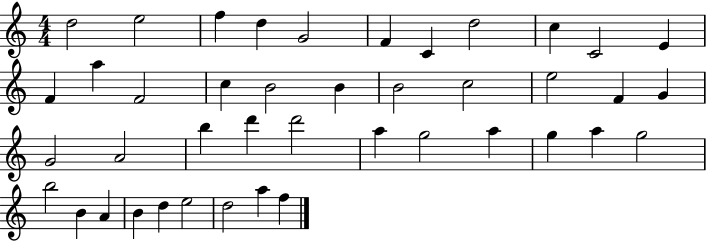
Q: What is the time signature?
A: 4/4